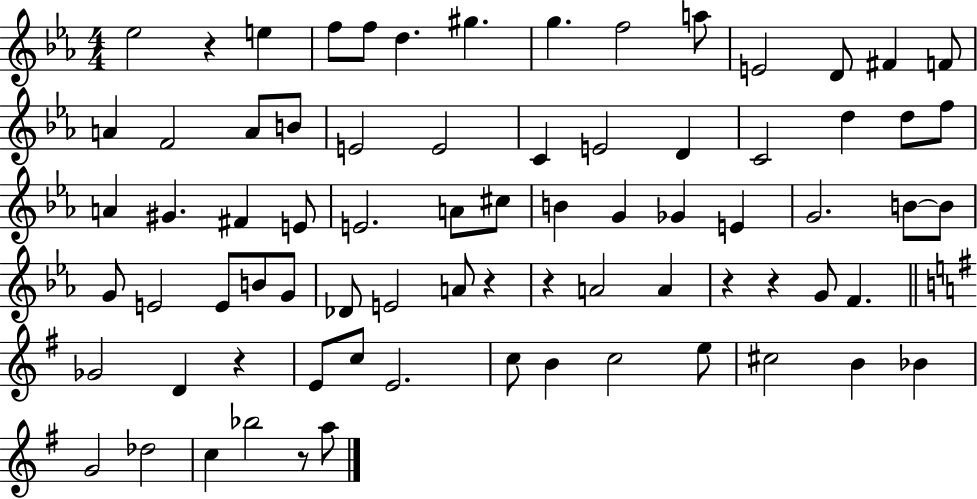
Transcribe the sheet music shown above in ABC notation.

X:1
T:
M:4/4
L:1/8
K:Eb
e4 z2 =e2 | f f d3 ^g3 | g3 f4 =a | =E4 D ^F2 =F |
=A2 F4 =A =B | =E4 =E4 | C2 =E4 D2 | C4 d2 d f |
=A2 ^G3 ^F2 =E | =E6 =A ^c | =B2 G2 _G2 =E2 | G6 =B- =B |
G =E4 =E =B G | _D =E4 =A z2 | z2 =A4 =A2 | z2 z2 G F3 ||
K:G
_G4 D2 z2 | E c E6 | c B2 c4 e | ^c4 B2 _B2 |
G4 _d4 | c2 _b4 z a |]